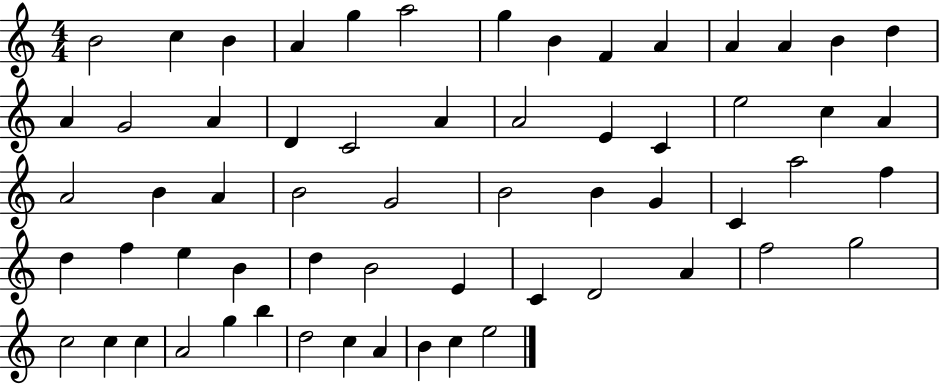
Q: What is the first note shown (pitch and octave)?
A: B4